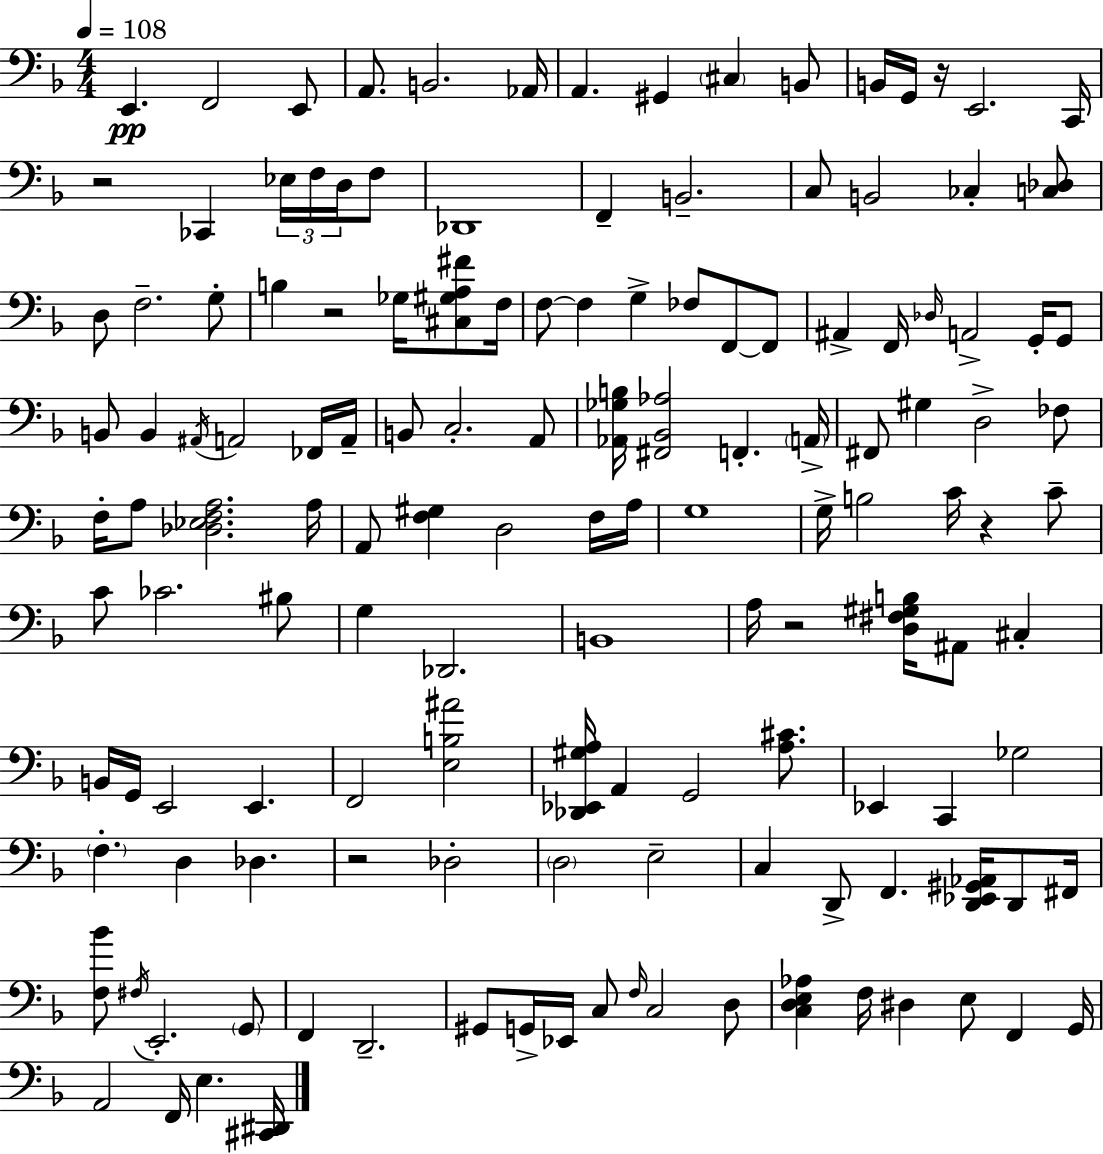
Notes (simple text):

E2/q. F2/h E2/e A2/e. B2/h. Ab2/s A2/q. G#2/q C#3/q B2/e B2/s G2/s R/s E2/h. C2/s R/h Cb2/q 3(Eb3/s F3/s D3/s) F3/e Db2/w F2/q B2/h. C3/e B2/h Cb3/q [C3,Db3]/e D3/e F3/h. G3/e B3/q R/h Gb3/s [C#3,G#3,A3,F#4]/e F3/s F3/e F3/q G3/q Fb3/e F2/e F2/e A#2/q F2/s {Db3/s} A2/h G2/s G2/e B2/e B2/q {A#2/s} A2/h Fb2/s A2/s B2/e C3/h. A2/e [Ab2,Gb3,B3]/s [F#2,Bb2,Ab3]/h F2/q. A2/s F#2/e G#3/q D3/h Fb3/e F3/s A3/e [Db3,Eb3,F3,A3]/h. A3/s A2/e [F3,G#3]/q D3/h F3/s A3/s G3/w G3/s B3/h C4/s R/q C4/e C4/e Cb4/h. B#3/e G3/q Db2/h. B2/w A3/s R/h [D3,F#3,G#3,B3]/s A#2/e C#3/q B2/s G2/s E2/h E2/q. F2/h [E3,B3,A#4]/h [Db2,Eb2,G#3,A3]/s A2/q G2/h [A3,C#4]/e. Eb2/q C2/q Gb3/h F3/q. D3/q Db3/q. R/h Db3/h D3/h E3/h C3/q D2/e F2/q. [D2,Eb2,G#2,Ab2]/s D2/e F#2/s [F3,Bb4]/e {F#3/s} E2/h. G2/e F2/q D2/h. G#2/e G2/s Eb2/s C3/e {F3/s} C3/h D3/e [C3,D3,E3,Ab3]/q F3/s D#3/q E3/e F2/q G2/s A2/h F2/s E3/q. [C#2,D#2]/s